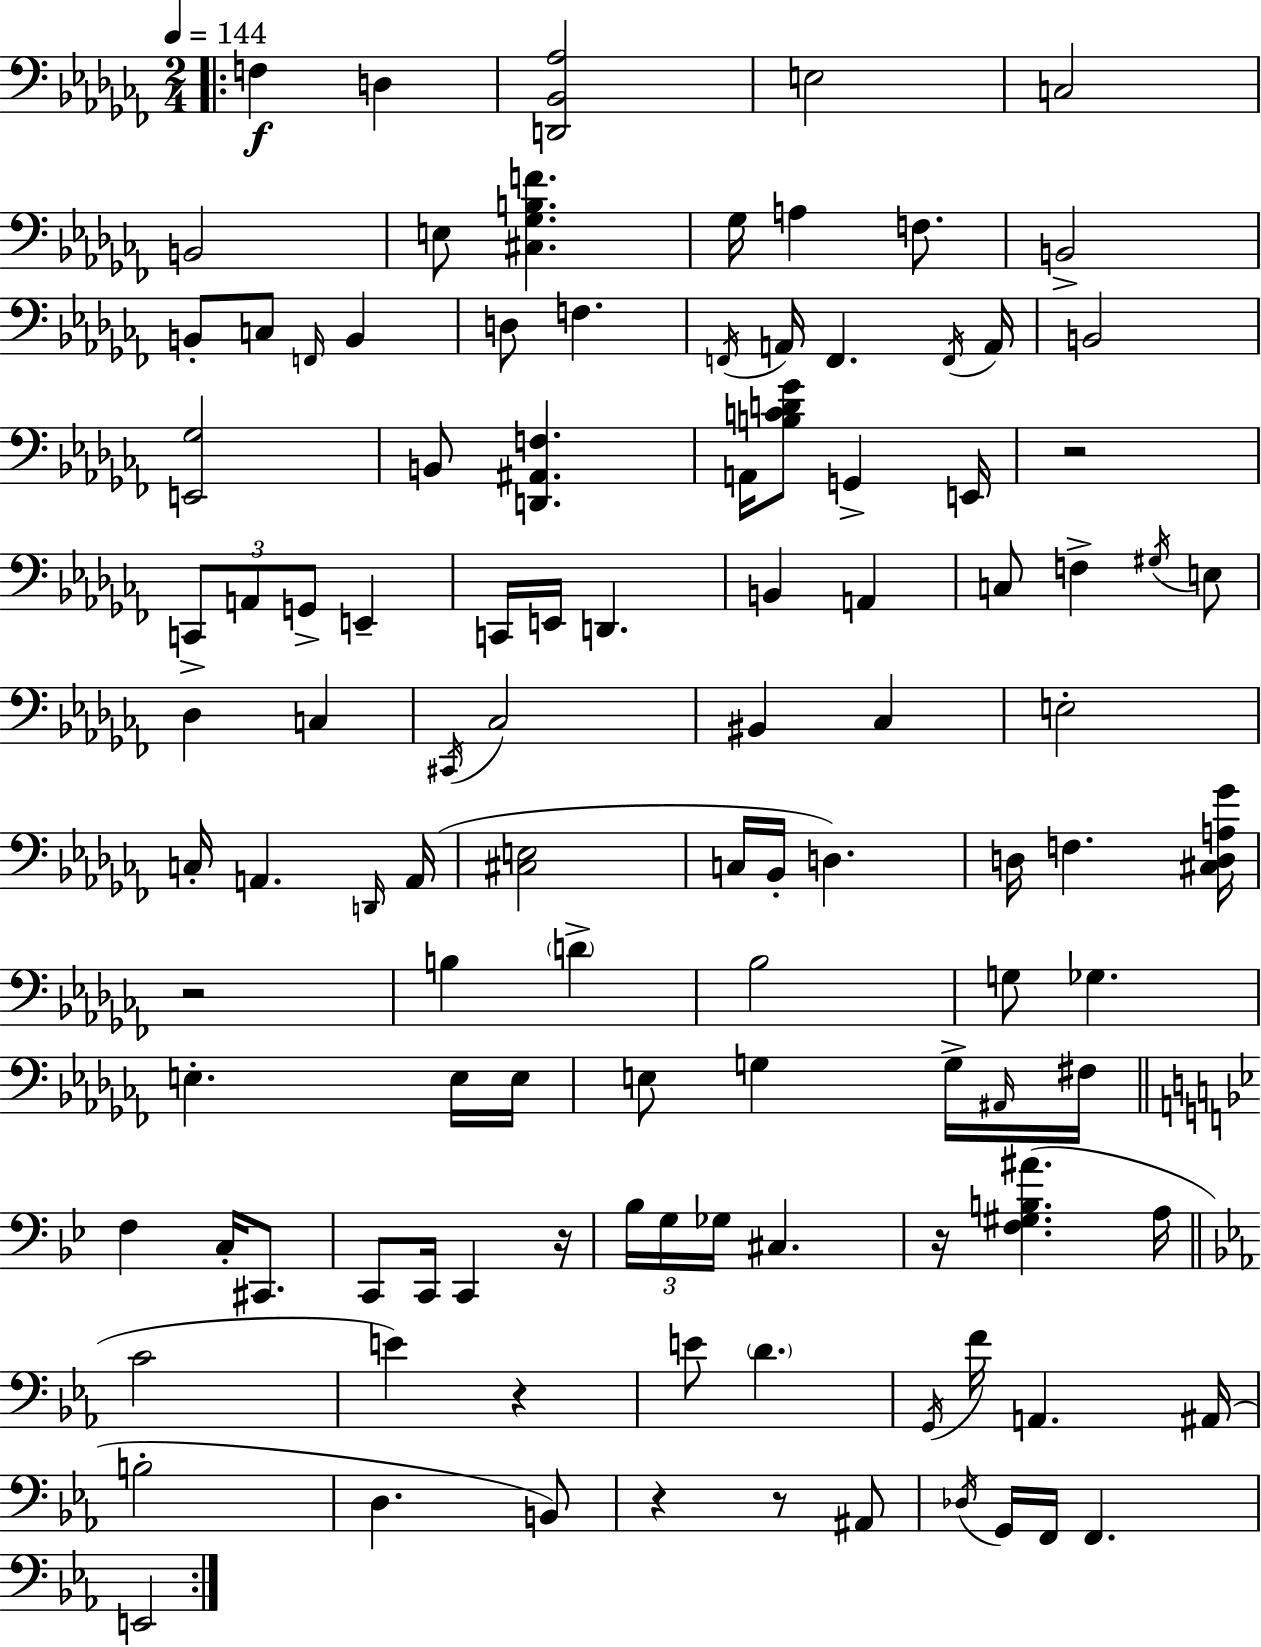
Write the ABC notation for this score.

X:1
T:
M:2/4
L:1/8
Q:1/4=144
K:Abm clef=bass
|: !f!=F,2 =D,2 | [=D,,B,,A,]4 | =E,4 | =C,4 |
=B,,4 | =E, [^C,G,=B,=F]3 | G,/2 =A,2 =F,3/2 | !accent!=B,,4 |
.=B,, =C, {=F,,/2} =B,,2 | =D, =F,3 | {/=F,,/2} =A,,/2 =F,,3 {/=F,,/2} =A,,/2 | =B,,4 |
[=E,,G,]4 | =B,, [=D,,^A,,=F,]3 | =A,,/2 [=B,=C=DG] !accent!=G,,2 =E,,/2 | z4 |
(3!accent!=C,, =A,, !accent!=G,, !tenuto!=E,,2 | =C,,/2 =E,,/2 =D,,3 | =B,,2 =A,,2 | =C, !accent!=F,2 {/^G,/2} =E, |
D,2 =C,2 | {/^C,,/2} _C,4 | ^B,,2 C,2 | .=E,4 |
.=C,/2 =A,,3 {=D,,/2} (=A,,/2 | [^C,=E,]4 | =C,/2 .B,,/2 =D,3) | =D,/2 =F,3 [^C,=D,=A,G]/2 |
z4 | =B,2 !accent!=D2 | B,4 | =G, _G,3 |
.=E,3 =E,/2 =E,/2 | =E, =G,2 !accent!=G,/2 {^A,,/2} ^F,/2 ||
K:Gm clef=bass
F,2 .C,/2 ^C,,3/2 | C,, C,,/2 C,,2 z/2 | (3B,/2 G,/2 _G,/2 ^C,3 | z/2 ([F,^G,=B,^A]3 =A,/2 ||
K:Eb clef=bass
C4 | =E2) z2 | =E D3 | {/G,,/2} F/2 =A,,3 (^A,,/2 |
.=B,4 | D,3 =B,,) | z2 z ^A,, | {/_D,/2} G,,/2 F,,/2 F,,3 |
=E,,4 :|